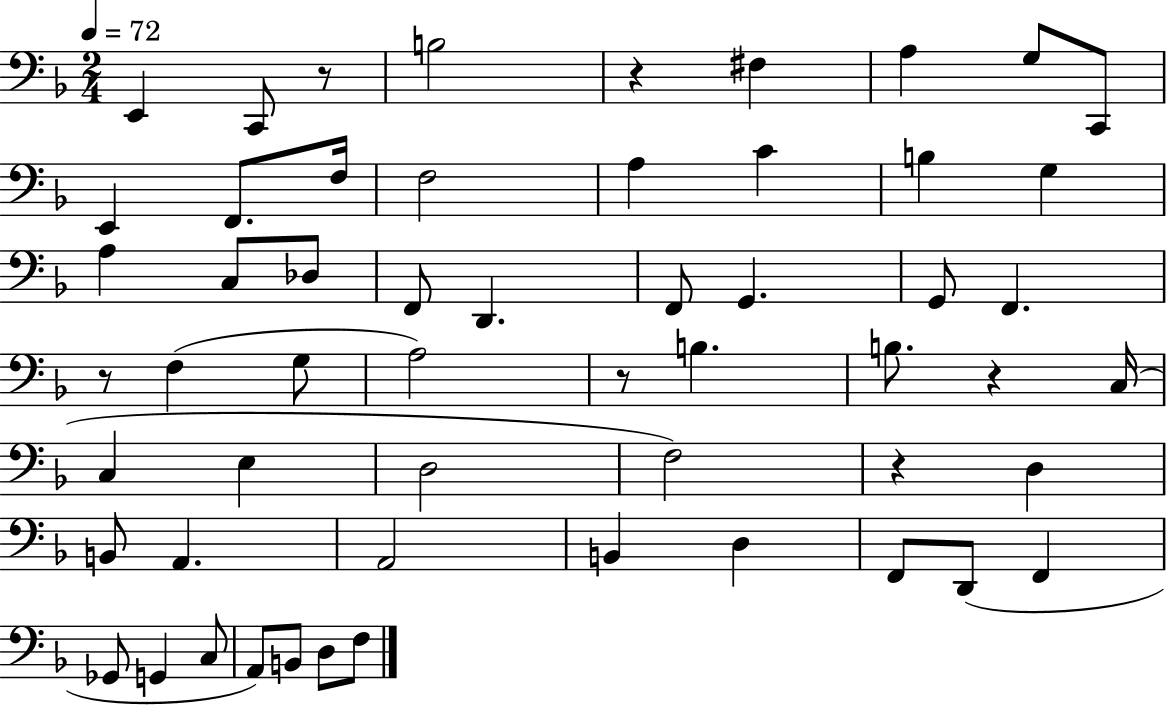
E2/q C2/e R/e B3/h R/q F#3/q A3/q G3/e C2/e E2/q F2/e. F3/s F3/h A3/q C4/q B3/q G3/q A3/q C3/e Db3/e F2/e D2/q. F2/e G2/q. G2/e F2/q. R/e F3/q G3/e A3/h R/e B3/q. B3/e. R/q C3/s C3/q E3/q D3/h F3/h R/q D3/q B2/e A2/q. A2/h B2/q D3/q F2/e D2/e F2/q Gb2/e G2/q C3/e A2/e B2/e D3/e F3/e